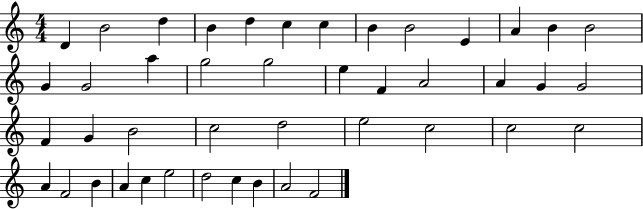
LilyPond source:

{
  \clef treble
  \numericTimeSignature
  \time 4/4
  \key c \major
  d'4 b'2 d''4 | b'4 d''4 c''4 c''4 | b'4 b'2 e'4 | a'4 b'4 b'2 | \break g'4 g'2 a''4 | g''2 g''2 | e''4 f'4 a'2 | a'4 g'4 g'2 | \break f'4 g'4 b'2 | c''2 d''2 | e''2 c''2 | c''2 c''2 | \break a'4 f'2 b'4 | a'4 c''4 e''2 | d''2 c''4 b'4 | a'2 f'2 | \break \bar "|."
}